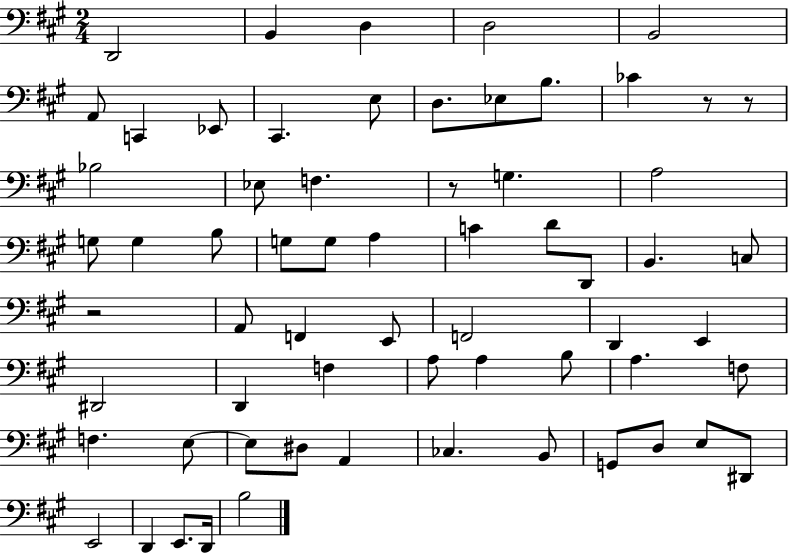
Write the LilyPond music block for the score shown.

{
  \clef bass
  \numericTimeSignature
  \time 2/4
  \key a \major
  d,2 | b,4 d4 | d2 | b,2 | \break a,8 c,4 ees,8 | cis,4. e8 | d8. ees8 b8. | ces'4 r8 r8 | \break bes2 | ees8 f4. | r8 g4. | a2 | \break g8 g4 b8 | g8 g8 a4 | c'4 d'8 d,8 | b,4. c8 | \break r2 | a,8 f,4 e,8 | f,2 | d,4 e,4 | \break dis,2 | d,4 f4 | a8 a4 b8 | a4. f8 | \break f4. e8~ | e8 dis8 a,4 | ces4. b,8 | g,8 d8 e8 dis,8 | \break e,2 | d,4 e,8. d,16 | b2 | \bar "|."
}